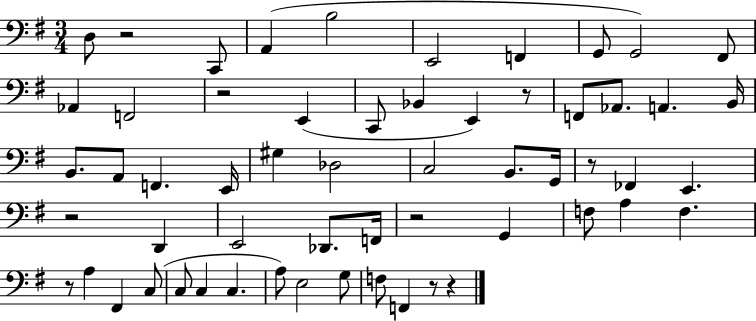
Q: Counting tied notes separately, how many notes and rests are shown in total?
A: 58